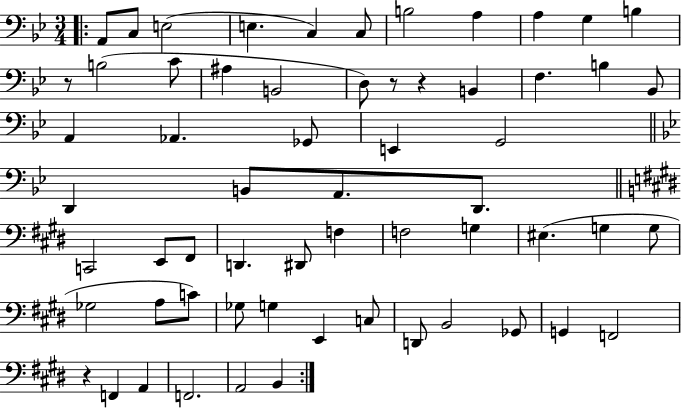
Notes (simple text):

A2/e C3/e E3/h E3/q. C3/q C3/e B3/h A3/q A3/q G3/q B3/q R/e B3/h C4/e A#3/q B2/h D3/e R/e R/q B2/q F3/q. B3/q Bb2/e A2/q Ab2/q. Gb2/e E2/q G2/h D2/q B2/e A2/e. D2/e. C2/h E2/e F#2/e D2/q. D#2/e F3/q F3/h G3/q E#3/q. G3/q G3/e Gb3/h A3/e C4/e Gb3/e G3/q E2/q C3/e D2/e B2/h Gb2/e G2/q F2/h R/q F2/q A2/q F2/h. A2/h B2/q